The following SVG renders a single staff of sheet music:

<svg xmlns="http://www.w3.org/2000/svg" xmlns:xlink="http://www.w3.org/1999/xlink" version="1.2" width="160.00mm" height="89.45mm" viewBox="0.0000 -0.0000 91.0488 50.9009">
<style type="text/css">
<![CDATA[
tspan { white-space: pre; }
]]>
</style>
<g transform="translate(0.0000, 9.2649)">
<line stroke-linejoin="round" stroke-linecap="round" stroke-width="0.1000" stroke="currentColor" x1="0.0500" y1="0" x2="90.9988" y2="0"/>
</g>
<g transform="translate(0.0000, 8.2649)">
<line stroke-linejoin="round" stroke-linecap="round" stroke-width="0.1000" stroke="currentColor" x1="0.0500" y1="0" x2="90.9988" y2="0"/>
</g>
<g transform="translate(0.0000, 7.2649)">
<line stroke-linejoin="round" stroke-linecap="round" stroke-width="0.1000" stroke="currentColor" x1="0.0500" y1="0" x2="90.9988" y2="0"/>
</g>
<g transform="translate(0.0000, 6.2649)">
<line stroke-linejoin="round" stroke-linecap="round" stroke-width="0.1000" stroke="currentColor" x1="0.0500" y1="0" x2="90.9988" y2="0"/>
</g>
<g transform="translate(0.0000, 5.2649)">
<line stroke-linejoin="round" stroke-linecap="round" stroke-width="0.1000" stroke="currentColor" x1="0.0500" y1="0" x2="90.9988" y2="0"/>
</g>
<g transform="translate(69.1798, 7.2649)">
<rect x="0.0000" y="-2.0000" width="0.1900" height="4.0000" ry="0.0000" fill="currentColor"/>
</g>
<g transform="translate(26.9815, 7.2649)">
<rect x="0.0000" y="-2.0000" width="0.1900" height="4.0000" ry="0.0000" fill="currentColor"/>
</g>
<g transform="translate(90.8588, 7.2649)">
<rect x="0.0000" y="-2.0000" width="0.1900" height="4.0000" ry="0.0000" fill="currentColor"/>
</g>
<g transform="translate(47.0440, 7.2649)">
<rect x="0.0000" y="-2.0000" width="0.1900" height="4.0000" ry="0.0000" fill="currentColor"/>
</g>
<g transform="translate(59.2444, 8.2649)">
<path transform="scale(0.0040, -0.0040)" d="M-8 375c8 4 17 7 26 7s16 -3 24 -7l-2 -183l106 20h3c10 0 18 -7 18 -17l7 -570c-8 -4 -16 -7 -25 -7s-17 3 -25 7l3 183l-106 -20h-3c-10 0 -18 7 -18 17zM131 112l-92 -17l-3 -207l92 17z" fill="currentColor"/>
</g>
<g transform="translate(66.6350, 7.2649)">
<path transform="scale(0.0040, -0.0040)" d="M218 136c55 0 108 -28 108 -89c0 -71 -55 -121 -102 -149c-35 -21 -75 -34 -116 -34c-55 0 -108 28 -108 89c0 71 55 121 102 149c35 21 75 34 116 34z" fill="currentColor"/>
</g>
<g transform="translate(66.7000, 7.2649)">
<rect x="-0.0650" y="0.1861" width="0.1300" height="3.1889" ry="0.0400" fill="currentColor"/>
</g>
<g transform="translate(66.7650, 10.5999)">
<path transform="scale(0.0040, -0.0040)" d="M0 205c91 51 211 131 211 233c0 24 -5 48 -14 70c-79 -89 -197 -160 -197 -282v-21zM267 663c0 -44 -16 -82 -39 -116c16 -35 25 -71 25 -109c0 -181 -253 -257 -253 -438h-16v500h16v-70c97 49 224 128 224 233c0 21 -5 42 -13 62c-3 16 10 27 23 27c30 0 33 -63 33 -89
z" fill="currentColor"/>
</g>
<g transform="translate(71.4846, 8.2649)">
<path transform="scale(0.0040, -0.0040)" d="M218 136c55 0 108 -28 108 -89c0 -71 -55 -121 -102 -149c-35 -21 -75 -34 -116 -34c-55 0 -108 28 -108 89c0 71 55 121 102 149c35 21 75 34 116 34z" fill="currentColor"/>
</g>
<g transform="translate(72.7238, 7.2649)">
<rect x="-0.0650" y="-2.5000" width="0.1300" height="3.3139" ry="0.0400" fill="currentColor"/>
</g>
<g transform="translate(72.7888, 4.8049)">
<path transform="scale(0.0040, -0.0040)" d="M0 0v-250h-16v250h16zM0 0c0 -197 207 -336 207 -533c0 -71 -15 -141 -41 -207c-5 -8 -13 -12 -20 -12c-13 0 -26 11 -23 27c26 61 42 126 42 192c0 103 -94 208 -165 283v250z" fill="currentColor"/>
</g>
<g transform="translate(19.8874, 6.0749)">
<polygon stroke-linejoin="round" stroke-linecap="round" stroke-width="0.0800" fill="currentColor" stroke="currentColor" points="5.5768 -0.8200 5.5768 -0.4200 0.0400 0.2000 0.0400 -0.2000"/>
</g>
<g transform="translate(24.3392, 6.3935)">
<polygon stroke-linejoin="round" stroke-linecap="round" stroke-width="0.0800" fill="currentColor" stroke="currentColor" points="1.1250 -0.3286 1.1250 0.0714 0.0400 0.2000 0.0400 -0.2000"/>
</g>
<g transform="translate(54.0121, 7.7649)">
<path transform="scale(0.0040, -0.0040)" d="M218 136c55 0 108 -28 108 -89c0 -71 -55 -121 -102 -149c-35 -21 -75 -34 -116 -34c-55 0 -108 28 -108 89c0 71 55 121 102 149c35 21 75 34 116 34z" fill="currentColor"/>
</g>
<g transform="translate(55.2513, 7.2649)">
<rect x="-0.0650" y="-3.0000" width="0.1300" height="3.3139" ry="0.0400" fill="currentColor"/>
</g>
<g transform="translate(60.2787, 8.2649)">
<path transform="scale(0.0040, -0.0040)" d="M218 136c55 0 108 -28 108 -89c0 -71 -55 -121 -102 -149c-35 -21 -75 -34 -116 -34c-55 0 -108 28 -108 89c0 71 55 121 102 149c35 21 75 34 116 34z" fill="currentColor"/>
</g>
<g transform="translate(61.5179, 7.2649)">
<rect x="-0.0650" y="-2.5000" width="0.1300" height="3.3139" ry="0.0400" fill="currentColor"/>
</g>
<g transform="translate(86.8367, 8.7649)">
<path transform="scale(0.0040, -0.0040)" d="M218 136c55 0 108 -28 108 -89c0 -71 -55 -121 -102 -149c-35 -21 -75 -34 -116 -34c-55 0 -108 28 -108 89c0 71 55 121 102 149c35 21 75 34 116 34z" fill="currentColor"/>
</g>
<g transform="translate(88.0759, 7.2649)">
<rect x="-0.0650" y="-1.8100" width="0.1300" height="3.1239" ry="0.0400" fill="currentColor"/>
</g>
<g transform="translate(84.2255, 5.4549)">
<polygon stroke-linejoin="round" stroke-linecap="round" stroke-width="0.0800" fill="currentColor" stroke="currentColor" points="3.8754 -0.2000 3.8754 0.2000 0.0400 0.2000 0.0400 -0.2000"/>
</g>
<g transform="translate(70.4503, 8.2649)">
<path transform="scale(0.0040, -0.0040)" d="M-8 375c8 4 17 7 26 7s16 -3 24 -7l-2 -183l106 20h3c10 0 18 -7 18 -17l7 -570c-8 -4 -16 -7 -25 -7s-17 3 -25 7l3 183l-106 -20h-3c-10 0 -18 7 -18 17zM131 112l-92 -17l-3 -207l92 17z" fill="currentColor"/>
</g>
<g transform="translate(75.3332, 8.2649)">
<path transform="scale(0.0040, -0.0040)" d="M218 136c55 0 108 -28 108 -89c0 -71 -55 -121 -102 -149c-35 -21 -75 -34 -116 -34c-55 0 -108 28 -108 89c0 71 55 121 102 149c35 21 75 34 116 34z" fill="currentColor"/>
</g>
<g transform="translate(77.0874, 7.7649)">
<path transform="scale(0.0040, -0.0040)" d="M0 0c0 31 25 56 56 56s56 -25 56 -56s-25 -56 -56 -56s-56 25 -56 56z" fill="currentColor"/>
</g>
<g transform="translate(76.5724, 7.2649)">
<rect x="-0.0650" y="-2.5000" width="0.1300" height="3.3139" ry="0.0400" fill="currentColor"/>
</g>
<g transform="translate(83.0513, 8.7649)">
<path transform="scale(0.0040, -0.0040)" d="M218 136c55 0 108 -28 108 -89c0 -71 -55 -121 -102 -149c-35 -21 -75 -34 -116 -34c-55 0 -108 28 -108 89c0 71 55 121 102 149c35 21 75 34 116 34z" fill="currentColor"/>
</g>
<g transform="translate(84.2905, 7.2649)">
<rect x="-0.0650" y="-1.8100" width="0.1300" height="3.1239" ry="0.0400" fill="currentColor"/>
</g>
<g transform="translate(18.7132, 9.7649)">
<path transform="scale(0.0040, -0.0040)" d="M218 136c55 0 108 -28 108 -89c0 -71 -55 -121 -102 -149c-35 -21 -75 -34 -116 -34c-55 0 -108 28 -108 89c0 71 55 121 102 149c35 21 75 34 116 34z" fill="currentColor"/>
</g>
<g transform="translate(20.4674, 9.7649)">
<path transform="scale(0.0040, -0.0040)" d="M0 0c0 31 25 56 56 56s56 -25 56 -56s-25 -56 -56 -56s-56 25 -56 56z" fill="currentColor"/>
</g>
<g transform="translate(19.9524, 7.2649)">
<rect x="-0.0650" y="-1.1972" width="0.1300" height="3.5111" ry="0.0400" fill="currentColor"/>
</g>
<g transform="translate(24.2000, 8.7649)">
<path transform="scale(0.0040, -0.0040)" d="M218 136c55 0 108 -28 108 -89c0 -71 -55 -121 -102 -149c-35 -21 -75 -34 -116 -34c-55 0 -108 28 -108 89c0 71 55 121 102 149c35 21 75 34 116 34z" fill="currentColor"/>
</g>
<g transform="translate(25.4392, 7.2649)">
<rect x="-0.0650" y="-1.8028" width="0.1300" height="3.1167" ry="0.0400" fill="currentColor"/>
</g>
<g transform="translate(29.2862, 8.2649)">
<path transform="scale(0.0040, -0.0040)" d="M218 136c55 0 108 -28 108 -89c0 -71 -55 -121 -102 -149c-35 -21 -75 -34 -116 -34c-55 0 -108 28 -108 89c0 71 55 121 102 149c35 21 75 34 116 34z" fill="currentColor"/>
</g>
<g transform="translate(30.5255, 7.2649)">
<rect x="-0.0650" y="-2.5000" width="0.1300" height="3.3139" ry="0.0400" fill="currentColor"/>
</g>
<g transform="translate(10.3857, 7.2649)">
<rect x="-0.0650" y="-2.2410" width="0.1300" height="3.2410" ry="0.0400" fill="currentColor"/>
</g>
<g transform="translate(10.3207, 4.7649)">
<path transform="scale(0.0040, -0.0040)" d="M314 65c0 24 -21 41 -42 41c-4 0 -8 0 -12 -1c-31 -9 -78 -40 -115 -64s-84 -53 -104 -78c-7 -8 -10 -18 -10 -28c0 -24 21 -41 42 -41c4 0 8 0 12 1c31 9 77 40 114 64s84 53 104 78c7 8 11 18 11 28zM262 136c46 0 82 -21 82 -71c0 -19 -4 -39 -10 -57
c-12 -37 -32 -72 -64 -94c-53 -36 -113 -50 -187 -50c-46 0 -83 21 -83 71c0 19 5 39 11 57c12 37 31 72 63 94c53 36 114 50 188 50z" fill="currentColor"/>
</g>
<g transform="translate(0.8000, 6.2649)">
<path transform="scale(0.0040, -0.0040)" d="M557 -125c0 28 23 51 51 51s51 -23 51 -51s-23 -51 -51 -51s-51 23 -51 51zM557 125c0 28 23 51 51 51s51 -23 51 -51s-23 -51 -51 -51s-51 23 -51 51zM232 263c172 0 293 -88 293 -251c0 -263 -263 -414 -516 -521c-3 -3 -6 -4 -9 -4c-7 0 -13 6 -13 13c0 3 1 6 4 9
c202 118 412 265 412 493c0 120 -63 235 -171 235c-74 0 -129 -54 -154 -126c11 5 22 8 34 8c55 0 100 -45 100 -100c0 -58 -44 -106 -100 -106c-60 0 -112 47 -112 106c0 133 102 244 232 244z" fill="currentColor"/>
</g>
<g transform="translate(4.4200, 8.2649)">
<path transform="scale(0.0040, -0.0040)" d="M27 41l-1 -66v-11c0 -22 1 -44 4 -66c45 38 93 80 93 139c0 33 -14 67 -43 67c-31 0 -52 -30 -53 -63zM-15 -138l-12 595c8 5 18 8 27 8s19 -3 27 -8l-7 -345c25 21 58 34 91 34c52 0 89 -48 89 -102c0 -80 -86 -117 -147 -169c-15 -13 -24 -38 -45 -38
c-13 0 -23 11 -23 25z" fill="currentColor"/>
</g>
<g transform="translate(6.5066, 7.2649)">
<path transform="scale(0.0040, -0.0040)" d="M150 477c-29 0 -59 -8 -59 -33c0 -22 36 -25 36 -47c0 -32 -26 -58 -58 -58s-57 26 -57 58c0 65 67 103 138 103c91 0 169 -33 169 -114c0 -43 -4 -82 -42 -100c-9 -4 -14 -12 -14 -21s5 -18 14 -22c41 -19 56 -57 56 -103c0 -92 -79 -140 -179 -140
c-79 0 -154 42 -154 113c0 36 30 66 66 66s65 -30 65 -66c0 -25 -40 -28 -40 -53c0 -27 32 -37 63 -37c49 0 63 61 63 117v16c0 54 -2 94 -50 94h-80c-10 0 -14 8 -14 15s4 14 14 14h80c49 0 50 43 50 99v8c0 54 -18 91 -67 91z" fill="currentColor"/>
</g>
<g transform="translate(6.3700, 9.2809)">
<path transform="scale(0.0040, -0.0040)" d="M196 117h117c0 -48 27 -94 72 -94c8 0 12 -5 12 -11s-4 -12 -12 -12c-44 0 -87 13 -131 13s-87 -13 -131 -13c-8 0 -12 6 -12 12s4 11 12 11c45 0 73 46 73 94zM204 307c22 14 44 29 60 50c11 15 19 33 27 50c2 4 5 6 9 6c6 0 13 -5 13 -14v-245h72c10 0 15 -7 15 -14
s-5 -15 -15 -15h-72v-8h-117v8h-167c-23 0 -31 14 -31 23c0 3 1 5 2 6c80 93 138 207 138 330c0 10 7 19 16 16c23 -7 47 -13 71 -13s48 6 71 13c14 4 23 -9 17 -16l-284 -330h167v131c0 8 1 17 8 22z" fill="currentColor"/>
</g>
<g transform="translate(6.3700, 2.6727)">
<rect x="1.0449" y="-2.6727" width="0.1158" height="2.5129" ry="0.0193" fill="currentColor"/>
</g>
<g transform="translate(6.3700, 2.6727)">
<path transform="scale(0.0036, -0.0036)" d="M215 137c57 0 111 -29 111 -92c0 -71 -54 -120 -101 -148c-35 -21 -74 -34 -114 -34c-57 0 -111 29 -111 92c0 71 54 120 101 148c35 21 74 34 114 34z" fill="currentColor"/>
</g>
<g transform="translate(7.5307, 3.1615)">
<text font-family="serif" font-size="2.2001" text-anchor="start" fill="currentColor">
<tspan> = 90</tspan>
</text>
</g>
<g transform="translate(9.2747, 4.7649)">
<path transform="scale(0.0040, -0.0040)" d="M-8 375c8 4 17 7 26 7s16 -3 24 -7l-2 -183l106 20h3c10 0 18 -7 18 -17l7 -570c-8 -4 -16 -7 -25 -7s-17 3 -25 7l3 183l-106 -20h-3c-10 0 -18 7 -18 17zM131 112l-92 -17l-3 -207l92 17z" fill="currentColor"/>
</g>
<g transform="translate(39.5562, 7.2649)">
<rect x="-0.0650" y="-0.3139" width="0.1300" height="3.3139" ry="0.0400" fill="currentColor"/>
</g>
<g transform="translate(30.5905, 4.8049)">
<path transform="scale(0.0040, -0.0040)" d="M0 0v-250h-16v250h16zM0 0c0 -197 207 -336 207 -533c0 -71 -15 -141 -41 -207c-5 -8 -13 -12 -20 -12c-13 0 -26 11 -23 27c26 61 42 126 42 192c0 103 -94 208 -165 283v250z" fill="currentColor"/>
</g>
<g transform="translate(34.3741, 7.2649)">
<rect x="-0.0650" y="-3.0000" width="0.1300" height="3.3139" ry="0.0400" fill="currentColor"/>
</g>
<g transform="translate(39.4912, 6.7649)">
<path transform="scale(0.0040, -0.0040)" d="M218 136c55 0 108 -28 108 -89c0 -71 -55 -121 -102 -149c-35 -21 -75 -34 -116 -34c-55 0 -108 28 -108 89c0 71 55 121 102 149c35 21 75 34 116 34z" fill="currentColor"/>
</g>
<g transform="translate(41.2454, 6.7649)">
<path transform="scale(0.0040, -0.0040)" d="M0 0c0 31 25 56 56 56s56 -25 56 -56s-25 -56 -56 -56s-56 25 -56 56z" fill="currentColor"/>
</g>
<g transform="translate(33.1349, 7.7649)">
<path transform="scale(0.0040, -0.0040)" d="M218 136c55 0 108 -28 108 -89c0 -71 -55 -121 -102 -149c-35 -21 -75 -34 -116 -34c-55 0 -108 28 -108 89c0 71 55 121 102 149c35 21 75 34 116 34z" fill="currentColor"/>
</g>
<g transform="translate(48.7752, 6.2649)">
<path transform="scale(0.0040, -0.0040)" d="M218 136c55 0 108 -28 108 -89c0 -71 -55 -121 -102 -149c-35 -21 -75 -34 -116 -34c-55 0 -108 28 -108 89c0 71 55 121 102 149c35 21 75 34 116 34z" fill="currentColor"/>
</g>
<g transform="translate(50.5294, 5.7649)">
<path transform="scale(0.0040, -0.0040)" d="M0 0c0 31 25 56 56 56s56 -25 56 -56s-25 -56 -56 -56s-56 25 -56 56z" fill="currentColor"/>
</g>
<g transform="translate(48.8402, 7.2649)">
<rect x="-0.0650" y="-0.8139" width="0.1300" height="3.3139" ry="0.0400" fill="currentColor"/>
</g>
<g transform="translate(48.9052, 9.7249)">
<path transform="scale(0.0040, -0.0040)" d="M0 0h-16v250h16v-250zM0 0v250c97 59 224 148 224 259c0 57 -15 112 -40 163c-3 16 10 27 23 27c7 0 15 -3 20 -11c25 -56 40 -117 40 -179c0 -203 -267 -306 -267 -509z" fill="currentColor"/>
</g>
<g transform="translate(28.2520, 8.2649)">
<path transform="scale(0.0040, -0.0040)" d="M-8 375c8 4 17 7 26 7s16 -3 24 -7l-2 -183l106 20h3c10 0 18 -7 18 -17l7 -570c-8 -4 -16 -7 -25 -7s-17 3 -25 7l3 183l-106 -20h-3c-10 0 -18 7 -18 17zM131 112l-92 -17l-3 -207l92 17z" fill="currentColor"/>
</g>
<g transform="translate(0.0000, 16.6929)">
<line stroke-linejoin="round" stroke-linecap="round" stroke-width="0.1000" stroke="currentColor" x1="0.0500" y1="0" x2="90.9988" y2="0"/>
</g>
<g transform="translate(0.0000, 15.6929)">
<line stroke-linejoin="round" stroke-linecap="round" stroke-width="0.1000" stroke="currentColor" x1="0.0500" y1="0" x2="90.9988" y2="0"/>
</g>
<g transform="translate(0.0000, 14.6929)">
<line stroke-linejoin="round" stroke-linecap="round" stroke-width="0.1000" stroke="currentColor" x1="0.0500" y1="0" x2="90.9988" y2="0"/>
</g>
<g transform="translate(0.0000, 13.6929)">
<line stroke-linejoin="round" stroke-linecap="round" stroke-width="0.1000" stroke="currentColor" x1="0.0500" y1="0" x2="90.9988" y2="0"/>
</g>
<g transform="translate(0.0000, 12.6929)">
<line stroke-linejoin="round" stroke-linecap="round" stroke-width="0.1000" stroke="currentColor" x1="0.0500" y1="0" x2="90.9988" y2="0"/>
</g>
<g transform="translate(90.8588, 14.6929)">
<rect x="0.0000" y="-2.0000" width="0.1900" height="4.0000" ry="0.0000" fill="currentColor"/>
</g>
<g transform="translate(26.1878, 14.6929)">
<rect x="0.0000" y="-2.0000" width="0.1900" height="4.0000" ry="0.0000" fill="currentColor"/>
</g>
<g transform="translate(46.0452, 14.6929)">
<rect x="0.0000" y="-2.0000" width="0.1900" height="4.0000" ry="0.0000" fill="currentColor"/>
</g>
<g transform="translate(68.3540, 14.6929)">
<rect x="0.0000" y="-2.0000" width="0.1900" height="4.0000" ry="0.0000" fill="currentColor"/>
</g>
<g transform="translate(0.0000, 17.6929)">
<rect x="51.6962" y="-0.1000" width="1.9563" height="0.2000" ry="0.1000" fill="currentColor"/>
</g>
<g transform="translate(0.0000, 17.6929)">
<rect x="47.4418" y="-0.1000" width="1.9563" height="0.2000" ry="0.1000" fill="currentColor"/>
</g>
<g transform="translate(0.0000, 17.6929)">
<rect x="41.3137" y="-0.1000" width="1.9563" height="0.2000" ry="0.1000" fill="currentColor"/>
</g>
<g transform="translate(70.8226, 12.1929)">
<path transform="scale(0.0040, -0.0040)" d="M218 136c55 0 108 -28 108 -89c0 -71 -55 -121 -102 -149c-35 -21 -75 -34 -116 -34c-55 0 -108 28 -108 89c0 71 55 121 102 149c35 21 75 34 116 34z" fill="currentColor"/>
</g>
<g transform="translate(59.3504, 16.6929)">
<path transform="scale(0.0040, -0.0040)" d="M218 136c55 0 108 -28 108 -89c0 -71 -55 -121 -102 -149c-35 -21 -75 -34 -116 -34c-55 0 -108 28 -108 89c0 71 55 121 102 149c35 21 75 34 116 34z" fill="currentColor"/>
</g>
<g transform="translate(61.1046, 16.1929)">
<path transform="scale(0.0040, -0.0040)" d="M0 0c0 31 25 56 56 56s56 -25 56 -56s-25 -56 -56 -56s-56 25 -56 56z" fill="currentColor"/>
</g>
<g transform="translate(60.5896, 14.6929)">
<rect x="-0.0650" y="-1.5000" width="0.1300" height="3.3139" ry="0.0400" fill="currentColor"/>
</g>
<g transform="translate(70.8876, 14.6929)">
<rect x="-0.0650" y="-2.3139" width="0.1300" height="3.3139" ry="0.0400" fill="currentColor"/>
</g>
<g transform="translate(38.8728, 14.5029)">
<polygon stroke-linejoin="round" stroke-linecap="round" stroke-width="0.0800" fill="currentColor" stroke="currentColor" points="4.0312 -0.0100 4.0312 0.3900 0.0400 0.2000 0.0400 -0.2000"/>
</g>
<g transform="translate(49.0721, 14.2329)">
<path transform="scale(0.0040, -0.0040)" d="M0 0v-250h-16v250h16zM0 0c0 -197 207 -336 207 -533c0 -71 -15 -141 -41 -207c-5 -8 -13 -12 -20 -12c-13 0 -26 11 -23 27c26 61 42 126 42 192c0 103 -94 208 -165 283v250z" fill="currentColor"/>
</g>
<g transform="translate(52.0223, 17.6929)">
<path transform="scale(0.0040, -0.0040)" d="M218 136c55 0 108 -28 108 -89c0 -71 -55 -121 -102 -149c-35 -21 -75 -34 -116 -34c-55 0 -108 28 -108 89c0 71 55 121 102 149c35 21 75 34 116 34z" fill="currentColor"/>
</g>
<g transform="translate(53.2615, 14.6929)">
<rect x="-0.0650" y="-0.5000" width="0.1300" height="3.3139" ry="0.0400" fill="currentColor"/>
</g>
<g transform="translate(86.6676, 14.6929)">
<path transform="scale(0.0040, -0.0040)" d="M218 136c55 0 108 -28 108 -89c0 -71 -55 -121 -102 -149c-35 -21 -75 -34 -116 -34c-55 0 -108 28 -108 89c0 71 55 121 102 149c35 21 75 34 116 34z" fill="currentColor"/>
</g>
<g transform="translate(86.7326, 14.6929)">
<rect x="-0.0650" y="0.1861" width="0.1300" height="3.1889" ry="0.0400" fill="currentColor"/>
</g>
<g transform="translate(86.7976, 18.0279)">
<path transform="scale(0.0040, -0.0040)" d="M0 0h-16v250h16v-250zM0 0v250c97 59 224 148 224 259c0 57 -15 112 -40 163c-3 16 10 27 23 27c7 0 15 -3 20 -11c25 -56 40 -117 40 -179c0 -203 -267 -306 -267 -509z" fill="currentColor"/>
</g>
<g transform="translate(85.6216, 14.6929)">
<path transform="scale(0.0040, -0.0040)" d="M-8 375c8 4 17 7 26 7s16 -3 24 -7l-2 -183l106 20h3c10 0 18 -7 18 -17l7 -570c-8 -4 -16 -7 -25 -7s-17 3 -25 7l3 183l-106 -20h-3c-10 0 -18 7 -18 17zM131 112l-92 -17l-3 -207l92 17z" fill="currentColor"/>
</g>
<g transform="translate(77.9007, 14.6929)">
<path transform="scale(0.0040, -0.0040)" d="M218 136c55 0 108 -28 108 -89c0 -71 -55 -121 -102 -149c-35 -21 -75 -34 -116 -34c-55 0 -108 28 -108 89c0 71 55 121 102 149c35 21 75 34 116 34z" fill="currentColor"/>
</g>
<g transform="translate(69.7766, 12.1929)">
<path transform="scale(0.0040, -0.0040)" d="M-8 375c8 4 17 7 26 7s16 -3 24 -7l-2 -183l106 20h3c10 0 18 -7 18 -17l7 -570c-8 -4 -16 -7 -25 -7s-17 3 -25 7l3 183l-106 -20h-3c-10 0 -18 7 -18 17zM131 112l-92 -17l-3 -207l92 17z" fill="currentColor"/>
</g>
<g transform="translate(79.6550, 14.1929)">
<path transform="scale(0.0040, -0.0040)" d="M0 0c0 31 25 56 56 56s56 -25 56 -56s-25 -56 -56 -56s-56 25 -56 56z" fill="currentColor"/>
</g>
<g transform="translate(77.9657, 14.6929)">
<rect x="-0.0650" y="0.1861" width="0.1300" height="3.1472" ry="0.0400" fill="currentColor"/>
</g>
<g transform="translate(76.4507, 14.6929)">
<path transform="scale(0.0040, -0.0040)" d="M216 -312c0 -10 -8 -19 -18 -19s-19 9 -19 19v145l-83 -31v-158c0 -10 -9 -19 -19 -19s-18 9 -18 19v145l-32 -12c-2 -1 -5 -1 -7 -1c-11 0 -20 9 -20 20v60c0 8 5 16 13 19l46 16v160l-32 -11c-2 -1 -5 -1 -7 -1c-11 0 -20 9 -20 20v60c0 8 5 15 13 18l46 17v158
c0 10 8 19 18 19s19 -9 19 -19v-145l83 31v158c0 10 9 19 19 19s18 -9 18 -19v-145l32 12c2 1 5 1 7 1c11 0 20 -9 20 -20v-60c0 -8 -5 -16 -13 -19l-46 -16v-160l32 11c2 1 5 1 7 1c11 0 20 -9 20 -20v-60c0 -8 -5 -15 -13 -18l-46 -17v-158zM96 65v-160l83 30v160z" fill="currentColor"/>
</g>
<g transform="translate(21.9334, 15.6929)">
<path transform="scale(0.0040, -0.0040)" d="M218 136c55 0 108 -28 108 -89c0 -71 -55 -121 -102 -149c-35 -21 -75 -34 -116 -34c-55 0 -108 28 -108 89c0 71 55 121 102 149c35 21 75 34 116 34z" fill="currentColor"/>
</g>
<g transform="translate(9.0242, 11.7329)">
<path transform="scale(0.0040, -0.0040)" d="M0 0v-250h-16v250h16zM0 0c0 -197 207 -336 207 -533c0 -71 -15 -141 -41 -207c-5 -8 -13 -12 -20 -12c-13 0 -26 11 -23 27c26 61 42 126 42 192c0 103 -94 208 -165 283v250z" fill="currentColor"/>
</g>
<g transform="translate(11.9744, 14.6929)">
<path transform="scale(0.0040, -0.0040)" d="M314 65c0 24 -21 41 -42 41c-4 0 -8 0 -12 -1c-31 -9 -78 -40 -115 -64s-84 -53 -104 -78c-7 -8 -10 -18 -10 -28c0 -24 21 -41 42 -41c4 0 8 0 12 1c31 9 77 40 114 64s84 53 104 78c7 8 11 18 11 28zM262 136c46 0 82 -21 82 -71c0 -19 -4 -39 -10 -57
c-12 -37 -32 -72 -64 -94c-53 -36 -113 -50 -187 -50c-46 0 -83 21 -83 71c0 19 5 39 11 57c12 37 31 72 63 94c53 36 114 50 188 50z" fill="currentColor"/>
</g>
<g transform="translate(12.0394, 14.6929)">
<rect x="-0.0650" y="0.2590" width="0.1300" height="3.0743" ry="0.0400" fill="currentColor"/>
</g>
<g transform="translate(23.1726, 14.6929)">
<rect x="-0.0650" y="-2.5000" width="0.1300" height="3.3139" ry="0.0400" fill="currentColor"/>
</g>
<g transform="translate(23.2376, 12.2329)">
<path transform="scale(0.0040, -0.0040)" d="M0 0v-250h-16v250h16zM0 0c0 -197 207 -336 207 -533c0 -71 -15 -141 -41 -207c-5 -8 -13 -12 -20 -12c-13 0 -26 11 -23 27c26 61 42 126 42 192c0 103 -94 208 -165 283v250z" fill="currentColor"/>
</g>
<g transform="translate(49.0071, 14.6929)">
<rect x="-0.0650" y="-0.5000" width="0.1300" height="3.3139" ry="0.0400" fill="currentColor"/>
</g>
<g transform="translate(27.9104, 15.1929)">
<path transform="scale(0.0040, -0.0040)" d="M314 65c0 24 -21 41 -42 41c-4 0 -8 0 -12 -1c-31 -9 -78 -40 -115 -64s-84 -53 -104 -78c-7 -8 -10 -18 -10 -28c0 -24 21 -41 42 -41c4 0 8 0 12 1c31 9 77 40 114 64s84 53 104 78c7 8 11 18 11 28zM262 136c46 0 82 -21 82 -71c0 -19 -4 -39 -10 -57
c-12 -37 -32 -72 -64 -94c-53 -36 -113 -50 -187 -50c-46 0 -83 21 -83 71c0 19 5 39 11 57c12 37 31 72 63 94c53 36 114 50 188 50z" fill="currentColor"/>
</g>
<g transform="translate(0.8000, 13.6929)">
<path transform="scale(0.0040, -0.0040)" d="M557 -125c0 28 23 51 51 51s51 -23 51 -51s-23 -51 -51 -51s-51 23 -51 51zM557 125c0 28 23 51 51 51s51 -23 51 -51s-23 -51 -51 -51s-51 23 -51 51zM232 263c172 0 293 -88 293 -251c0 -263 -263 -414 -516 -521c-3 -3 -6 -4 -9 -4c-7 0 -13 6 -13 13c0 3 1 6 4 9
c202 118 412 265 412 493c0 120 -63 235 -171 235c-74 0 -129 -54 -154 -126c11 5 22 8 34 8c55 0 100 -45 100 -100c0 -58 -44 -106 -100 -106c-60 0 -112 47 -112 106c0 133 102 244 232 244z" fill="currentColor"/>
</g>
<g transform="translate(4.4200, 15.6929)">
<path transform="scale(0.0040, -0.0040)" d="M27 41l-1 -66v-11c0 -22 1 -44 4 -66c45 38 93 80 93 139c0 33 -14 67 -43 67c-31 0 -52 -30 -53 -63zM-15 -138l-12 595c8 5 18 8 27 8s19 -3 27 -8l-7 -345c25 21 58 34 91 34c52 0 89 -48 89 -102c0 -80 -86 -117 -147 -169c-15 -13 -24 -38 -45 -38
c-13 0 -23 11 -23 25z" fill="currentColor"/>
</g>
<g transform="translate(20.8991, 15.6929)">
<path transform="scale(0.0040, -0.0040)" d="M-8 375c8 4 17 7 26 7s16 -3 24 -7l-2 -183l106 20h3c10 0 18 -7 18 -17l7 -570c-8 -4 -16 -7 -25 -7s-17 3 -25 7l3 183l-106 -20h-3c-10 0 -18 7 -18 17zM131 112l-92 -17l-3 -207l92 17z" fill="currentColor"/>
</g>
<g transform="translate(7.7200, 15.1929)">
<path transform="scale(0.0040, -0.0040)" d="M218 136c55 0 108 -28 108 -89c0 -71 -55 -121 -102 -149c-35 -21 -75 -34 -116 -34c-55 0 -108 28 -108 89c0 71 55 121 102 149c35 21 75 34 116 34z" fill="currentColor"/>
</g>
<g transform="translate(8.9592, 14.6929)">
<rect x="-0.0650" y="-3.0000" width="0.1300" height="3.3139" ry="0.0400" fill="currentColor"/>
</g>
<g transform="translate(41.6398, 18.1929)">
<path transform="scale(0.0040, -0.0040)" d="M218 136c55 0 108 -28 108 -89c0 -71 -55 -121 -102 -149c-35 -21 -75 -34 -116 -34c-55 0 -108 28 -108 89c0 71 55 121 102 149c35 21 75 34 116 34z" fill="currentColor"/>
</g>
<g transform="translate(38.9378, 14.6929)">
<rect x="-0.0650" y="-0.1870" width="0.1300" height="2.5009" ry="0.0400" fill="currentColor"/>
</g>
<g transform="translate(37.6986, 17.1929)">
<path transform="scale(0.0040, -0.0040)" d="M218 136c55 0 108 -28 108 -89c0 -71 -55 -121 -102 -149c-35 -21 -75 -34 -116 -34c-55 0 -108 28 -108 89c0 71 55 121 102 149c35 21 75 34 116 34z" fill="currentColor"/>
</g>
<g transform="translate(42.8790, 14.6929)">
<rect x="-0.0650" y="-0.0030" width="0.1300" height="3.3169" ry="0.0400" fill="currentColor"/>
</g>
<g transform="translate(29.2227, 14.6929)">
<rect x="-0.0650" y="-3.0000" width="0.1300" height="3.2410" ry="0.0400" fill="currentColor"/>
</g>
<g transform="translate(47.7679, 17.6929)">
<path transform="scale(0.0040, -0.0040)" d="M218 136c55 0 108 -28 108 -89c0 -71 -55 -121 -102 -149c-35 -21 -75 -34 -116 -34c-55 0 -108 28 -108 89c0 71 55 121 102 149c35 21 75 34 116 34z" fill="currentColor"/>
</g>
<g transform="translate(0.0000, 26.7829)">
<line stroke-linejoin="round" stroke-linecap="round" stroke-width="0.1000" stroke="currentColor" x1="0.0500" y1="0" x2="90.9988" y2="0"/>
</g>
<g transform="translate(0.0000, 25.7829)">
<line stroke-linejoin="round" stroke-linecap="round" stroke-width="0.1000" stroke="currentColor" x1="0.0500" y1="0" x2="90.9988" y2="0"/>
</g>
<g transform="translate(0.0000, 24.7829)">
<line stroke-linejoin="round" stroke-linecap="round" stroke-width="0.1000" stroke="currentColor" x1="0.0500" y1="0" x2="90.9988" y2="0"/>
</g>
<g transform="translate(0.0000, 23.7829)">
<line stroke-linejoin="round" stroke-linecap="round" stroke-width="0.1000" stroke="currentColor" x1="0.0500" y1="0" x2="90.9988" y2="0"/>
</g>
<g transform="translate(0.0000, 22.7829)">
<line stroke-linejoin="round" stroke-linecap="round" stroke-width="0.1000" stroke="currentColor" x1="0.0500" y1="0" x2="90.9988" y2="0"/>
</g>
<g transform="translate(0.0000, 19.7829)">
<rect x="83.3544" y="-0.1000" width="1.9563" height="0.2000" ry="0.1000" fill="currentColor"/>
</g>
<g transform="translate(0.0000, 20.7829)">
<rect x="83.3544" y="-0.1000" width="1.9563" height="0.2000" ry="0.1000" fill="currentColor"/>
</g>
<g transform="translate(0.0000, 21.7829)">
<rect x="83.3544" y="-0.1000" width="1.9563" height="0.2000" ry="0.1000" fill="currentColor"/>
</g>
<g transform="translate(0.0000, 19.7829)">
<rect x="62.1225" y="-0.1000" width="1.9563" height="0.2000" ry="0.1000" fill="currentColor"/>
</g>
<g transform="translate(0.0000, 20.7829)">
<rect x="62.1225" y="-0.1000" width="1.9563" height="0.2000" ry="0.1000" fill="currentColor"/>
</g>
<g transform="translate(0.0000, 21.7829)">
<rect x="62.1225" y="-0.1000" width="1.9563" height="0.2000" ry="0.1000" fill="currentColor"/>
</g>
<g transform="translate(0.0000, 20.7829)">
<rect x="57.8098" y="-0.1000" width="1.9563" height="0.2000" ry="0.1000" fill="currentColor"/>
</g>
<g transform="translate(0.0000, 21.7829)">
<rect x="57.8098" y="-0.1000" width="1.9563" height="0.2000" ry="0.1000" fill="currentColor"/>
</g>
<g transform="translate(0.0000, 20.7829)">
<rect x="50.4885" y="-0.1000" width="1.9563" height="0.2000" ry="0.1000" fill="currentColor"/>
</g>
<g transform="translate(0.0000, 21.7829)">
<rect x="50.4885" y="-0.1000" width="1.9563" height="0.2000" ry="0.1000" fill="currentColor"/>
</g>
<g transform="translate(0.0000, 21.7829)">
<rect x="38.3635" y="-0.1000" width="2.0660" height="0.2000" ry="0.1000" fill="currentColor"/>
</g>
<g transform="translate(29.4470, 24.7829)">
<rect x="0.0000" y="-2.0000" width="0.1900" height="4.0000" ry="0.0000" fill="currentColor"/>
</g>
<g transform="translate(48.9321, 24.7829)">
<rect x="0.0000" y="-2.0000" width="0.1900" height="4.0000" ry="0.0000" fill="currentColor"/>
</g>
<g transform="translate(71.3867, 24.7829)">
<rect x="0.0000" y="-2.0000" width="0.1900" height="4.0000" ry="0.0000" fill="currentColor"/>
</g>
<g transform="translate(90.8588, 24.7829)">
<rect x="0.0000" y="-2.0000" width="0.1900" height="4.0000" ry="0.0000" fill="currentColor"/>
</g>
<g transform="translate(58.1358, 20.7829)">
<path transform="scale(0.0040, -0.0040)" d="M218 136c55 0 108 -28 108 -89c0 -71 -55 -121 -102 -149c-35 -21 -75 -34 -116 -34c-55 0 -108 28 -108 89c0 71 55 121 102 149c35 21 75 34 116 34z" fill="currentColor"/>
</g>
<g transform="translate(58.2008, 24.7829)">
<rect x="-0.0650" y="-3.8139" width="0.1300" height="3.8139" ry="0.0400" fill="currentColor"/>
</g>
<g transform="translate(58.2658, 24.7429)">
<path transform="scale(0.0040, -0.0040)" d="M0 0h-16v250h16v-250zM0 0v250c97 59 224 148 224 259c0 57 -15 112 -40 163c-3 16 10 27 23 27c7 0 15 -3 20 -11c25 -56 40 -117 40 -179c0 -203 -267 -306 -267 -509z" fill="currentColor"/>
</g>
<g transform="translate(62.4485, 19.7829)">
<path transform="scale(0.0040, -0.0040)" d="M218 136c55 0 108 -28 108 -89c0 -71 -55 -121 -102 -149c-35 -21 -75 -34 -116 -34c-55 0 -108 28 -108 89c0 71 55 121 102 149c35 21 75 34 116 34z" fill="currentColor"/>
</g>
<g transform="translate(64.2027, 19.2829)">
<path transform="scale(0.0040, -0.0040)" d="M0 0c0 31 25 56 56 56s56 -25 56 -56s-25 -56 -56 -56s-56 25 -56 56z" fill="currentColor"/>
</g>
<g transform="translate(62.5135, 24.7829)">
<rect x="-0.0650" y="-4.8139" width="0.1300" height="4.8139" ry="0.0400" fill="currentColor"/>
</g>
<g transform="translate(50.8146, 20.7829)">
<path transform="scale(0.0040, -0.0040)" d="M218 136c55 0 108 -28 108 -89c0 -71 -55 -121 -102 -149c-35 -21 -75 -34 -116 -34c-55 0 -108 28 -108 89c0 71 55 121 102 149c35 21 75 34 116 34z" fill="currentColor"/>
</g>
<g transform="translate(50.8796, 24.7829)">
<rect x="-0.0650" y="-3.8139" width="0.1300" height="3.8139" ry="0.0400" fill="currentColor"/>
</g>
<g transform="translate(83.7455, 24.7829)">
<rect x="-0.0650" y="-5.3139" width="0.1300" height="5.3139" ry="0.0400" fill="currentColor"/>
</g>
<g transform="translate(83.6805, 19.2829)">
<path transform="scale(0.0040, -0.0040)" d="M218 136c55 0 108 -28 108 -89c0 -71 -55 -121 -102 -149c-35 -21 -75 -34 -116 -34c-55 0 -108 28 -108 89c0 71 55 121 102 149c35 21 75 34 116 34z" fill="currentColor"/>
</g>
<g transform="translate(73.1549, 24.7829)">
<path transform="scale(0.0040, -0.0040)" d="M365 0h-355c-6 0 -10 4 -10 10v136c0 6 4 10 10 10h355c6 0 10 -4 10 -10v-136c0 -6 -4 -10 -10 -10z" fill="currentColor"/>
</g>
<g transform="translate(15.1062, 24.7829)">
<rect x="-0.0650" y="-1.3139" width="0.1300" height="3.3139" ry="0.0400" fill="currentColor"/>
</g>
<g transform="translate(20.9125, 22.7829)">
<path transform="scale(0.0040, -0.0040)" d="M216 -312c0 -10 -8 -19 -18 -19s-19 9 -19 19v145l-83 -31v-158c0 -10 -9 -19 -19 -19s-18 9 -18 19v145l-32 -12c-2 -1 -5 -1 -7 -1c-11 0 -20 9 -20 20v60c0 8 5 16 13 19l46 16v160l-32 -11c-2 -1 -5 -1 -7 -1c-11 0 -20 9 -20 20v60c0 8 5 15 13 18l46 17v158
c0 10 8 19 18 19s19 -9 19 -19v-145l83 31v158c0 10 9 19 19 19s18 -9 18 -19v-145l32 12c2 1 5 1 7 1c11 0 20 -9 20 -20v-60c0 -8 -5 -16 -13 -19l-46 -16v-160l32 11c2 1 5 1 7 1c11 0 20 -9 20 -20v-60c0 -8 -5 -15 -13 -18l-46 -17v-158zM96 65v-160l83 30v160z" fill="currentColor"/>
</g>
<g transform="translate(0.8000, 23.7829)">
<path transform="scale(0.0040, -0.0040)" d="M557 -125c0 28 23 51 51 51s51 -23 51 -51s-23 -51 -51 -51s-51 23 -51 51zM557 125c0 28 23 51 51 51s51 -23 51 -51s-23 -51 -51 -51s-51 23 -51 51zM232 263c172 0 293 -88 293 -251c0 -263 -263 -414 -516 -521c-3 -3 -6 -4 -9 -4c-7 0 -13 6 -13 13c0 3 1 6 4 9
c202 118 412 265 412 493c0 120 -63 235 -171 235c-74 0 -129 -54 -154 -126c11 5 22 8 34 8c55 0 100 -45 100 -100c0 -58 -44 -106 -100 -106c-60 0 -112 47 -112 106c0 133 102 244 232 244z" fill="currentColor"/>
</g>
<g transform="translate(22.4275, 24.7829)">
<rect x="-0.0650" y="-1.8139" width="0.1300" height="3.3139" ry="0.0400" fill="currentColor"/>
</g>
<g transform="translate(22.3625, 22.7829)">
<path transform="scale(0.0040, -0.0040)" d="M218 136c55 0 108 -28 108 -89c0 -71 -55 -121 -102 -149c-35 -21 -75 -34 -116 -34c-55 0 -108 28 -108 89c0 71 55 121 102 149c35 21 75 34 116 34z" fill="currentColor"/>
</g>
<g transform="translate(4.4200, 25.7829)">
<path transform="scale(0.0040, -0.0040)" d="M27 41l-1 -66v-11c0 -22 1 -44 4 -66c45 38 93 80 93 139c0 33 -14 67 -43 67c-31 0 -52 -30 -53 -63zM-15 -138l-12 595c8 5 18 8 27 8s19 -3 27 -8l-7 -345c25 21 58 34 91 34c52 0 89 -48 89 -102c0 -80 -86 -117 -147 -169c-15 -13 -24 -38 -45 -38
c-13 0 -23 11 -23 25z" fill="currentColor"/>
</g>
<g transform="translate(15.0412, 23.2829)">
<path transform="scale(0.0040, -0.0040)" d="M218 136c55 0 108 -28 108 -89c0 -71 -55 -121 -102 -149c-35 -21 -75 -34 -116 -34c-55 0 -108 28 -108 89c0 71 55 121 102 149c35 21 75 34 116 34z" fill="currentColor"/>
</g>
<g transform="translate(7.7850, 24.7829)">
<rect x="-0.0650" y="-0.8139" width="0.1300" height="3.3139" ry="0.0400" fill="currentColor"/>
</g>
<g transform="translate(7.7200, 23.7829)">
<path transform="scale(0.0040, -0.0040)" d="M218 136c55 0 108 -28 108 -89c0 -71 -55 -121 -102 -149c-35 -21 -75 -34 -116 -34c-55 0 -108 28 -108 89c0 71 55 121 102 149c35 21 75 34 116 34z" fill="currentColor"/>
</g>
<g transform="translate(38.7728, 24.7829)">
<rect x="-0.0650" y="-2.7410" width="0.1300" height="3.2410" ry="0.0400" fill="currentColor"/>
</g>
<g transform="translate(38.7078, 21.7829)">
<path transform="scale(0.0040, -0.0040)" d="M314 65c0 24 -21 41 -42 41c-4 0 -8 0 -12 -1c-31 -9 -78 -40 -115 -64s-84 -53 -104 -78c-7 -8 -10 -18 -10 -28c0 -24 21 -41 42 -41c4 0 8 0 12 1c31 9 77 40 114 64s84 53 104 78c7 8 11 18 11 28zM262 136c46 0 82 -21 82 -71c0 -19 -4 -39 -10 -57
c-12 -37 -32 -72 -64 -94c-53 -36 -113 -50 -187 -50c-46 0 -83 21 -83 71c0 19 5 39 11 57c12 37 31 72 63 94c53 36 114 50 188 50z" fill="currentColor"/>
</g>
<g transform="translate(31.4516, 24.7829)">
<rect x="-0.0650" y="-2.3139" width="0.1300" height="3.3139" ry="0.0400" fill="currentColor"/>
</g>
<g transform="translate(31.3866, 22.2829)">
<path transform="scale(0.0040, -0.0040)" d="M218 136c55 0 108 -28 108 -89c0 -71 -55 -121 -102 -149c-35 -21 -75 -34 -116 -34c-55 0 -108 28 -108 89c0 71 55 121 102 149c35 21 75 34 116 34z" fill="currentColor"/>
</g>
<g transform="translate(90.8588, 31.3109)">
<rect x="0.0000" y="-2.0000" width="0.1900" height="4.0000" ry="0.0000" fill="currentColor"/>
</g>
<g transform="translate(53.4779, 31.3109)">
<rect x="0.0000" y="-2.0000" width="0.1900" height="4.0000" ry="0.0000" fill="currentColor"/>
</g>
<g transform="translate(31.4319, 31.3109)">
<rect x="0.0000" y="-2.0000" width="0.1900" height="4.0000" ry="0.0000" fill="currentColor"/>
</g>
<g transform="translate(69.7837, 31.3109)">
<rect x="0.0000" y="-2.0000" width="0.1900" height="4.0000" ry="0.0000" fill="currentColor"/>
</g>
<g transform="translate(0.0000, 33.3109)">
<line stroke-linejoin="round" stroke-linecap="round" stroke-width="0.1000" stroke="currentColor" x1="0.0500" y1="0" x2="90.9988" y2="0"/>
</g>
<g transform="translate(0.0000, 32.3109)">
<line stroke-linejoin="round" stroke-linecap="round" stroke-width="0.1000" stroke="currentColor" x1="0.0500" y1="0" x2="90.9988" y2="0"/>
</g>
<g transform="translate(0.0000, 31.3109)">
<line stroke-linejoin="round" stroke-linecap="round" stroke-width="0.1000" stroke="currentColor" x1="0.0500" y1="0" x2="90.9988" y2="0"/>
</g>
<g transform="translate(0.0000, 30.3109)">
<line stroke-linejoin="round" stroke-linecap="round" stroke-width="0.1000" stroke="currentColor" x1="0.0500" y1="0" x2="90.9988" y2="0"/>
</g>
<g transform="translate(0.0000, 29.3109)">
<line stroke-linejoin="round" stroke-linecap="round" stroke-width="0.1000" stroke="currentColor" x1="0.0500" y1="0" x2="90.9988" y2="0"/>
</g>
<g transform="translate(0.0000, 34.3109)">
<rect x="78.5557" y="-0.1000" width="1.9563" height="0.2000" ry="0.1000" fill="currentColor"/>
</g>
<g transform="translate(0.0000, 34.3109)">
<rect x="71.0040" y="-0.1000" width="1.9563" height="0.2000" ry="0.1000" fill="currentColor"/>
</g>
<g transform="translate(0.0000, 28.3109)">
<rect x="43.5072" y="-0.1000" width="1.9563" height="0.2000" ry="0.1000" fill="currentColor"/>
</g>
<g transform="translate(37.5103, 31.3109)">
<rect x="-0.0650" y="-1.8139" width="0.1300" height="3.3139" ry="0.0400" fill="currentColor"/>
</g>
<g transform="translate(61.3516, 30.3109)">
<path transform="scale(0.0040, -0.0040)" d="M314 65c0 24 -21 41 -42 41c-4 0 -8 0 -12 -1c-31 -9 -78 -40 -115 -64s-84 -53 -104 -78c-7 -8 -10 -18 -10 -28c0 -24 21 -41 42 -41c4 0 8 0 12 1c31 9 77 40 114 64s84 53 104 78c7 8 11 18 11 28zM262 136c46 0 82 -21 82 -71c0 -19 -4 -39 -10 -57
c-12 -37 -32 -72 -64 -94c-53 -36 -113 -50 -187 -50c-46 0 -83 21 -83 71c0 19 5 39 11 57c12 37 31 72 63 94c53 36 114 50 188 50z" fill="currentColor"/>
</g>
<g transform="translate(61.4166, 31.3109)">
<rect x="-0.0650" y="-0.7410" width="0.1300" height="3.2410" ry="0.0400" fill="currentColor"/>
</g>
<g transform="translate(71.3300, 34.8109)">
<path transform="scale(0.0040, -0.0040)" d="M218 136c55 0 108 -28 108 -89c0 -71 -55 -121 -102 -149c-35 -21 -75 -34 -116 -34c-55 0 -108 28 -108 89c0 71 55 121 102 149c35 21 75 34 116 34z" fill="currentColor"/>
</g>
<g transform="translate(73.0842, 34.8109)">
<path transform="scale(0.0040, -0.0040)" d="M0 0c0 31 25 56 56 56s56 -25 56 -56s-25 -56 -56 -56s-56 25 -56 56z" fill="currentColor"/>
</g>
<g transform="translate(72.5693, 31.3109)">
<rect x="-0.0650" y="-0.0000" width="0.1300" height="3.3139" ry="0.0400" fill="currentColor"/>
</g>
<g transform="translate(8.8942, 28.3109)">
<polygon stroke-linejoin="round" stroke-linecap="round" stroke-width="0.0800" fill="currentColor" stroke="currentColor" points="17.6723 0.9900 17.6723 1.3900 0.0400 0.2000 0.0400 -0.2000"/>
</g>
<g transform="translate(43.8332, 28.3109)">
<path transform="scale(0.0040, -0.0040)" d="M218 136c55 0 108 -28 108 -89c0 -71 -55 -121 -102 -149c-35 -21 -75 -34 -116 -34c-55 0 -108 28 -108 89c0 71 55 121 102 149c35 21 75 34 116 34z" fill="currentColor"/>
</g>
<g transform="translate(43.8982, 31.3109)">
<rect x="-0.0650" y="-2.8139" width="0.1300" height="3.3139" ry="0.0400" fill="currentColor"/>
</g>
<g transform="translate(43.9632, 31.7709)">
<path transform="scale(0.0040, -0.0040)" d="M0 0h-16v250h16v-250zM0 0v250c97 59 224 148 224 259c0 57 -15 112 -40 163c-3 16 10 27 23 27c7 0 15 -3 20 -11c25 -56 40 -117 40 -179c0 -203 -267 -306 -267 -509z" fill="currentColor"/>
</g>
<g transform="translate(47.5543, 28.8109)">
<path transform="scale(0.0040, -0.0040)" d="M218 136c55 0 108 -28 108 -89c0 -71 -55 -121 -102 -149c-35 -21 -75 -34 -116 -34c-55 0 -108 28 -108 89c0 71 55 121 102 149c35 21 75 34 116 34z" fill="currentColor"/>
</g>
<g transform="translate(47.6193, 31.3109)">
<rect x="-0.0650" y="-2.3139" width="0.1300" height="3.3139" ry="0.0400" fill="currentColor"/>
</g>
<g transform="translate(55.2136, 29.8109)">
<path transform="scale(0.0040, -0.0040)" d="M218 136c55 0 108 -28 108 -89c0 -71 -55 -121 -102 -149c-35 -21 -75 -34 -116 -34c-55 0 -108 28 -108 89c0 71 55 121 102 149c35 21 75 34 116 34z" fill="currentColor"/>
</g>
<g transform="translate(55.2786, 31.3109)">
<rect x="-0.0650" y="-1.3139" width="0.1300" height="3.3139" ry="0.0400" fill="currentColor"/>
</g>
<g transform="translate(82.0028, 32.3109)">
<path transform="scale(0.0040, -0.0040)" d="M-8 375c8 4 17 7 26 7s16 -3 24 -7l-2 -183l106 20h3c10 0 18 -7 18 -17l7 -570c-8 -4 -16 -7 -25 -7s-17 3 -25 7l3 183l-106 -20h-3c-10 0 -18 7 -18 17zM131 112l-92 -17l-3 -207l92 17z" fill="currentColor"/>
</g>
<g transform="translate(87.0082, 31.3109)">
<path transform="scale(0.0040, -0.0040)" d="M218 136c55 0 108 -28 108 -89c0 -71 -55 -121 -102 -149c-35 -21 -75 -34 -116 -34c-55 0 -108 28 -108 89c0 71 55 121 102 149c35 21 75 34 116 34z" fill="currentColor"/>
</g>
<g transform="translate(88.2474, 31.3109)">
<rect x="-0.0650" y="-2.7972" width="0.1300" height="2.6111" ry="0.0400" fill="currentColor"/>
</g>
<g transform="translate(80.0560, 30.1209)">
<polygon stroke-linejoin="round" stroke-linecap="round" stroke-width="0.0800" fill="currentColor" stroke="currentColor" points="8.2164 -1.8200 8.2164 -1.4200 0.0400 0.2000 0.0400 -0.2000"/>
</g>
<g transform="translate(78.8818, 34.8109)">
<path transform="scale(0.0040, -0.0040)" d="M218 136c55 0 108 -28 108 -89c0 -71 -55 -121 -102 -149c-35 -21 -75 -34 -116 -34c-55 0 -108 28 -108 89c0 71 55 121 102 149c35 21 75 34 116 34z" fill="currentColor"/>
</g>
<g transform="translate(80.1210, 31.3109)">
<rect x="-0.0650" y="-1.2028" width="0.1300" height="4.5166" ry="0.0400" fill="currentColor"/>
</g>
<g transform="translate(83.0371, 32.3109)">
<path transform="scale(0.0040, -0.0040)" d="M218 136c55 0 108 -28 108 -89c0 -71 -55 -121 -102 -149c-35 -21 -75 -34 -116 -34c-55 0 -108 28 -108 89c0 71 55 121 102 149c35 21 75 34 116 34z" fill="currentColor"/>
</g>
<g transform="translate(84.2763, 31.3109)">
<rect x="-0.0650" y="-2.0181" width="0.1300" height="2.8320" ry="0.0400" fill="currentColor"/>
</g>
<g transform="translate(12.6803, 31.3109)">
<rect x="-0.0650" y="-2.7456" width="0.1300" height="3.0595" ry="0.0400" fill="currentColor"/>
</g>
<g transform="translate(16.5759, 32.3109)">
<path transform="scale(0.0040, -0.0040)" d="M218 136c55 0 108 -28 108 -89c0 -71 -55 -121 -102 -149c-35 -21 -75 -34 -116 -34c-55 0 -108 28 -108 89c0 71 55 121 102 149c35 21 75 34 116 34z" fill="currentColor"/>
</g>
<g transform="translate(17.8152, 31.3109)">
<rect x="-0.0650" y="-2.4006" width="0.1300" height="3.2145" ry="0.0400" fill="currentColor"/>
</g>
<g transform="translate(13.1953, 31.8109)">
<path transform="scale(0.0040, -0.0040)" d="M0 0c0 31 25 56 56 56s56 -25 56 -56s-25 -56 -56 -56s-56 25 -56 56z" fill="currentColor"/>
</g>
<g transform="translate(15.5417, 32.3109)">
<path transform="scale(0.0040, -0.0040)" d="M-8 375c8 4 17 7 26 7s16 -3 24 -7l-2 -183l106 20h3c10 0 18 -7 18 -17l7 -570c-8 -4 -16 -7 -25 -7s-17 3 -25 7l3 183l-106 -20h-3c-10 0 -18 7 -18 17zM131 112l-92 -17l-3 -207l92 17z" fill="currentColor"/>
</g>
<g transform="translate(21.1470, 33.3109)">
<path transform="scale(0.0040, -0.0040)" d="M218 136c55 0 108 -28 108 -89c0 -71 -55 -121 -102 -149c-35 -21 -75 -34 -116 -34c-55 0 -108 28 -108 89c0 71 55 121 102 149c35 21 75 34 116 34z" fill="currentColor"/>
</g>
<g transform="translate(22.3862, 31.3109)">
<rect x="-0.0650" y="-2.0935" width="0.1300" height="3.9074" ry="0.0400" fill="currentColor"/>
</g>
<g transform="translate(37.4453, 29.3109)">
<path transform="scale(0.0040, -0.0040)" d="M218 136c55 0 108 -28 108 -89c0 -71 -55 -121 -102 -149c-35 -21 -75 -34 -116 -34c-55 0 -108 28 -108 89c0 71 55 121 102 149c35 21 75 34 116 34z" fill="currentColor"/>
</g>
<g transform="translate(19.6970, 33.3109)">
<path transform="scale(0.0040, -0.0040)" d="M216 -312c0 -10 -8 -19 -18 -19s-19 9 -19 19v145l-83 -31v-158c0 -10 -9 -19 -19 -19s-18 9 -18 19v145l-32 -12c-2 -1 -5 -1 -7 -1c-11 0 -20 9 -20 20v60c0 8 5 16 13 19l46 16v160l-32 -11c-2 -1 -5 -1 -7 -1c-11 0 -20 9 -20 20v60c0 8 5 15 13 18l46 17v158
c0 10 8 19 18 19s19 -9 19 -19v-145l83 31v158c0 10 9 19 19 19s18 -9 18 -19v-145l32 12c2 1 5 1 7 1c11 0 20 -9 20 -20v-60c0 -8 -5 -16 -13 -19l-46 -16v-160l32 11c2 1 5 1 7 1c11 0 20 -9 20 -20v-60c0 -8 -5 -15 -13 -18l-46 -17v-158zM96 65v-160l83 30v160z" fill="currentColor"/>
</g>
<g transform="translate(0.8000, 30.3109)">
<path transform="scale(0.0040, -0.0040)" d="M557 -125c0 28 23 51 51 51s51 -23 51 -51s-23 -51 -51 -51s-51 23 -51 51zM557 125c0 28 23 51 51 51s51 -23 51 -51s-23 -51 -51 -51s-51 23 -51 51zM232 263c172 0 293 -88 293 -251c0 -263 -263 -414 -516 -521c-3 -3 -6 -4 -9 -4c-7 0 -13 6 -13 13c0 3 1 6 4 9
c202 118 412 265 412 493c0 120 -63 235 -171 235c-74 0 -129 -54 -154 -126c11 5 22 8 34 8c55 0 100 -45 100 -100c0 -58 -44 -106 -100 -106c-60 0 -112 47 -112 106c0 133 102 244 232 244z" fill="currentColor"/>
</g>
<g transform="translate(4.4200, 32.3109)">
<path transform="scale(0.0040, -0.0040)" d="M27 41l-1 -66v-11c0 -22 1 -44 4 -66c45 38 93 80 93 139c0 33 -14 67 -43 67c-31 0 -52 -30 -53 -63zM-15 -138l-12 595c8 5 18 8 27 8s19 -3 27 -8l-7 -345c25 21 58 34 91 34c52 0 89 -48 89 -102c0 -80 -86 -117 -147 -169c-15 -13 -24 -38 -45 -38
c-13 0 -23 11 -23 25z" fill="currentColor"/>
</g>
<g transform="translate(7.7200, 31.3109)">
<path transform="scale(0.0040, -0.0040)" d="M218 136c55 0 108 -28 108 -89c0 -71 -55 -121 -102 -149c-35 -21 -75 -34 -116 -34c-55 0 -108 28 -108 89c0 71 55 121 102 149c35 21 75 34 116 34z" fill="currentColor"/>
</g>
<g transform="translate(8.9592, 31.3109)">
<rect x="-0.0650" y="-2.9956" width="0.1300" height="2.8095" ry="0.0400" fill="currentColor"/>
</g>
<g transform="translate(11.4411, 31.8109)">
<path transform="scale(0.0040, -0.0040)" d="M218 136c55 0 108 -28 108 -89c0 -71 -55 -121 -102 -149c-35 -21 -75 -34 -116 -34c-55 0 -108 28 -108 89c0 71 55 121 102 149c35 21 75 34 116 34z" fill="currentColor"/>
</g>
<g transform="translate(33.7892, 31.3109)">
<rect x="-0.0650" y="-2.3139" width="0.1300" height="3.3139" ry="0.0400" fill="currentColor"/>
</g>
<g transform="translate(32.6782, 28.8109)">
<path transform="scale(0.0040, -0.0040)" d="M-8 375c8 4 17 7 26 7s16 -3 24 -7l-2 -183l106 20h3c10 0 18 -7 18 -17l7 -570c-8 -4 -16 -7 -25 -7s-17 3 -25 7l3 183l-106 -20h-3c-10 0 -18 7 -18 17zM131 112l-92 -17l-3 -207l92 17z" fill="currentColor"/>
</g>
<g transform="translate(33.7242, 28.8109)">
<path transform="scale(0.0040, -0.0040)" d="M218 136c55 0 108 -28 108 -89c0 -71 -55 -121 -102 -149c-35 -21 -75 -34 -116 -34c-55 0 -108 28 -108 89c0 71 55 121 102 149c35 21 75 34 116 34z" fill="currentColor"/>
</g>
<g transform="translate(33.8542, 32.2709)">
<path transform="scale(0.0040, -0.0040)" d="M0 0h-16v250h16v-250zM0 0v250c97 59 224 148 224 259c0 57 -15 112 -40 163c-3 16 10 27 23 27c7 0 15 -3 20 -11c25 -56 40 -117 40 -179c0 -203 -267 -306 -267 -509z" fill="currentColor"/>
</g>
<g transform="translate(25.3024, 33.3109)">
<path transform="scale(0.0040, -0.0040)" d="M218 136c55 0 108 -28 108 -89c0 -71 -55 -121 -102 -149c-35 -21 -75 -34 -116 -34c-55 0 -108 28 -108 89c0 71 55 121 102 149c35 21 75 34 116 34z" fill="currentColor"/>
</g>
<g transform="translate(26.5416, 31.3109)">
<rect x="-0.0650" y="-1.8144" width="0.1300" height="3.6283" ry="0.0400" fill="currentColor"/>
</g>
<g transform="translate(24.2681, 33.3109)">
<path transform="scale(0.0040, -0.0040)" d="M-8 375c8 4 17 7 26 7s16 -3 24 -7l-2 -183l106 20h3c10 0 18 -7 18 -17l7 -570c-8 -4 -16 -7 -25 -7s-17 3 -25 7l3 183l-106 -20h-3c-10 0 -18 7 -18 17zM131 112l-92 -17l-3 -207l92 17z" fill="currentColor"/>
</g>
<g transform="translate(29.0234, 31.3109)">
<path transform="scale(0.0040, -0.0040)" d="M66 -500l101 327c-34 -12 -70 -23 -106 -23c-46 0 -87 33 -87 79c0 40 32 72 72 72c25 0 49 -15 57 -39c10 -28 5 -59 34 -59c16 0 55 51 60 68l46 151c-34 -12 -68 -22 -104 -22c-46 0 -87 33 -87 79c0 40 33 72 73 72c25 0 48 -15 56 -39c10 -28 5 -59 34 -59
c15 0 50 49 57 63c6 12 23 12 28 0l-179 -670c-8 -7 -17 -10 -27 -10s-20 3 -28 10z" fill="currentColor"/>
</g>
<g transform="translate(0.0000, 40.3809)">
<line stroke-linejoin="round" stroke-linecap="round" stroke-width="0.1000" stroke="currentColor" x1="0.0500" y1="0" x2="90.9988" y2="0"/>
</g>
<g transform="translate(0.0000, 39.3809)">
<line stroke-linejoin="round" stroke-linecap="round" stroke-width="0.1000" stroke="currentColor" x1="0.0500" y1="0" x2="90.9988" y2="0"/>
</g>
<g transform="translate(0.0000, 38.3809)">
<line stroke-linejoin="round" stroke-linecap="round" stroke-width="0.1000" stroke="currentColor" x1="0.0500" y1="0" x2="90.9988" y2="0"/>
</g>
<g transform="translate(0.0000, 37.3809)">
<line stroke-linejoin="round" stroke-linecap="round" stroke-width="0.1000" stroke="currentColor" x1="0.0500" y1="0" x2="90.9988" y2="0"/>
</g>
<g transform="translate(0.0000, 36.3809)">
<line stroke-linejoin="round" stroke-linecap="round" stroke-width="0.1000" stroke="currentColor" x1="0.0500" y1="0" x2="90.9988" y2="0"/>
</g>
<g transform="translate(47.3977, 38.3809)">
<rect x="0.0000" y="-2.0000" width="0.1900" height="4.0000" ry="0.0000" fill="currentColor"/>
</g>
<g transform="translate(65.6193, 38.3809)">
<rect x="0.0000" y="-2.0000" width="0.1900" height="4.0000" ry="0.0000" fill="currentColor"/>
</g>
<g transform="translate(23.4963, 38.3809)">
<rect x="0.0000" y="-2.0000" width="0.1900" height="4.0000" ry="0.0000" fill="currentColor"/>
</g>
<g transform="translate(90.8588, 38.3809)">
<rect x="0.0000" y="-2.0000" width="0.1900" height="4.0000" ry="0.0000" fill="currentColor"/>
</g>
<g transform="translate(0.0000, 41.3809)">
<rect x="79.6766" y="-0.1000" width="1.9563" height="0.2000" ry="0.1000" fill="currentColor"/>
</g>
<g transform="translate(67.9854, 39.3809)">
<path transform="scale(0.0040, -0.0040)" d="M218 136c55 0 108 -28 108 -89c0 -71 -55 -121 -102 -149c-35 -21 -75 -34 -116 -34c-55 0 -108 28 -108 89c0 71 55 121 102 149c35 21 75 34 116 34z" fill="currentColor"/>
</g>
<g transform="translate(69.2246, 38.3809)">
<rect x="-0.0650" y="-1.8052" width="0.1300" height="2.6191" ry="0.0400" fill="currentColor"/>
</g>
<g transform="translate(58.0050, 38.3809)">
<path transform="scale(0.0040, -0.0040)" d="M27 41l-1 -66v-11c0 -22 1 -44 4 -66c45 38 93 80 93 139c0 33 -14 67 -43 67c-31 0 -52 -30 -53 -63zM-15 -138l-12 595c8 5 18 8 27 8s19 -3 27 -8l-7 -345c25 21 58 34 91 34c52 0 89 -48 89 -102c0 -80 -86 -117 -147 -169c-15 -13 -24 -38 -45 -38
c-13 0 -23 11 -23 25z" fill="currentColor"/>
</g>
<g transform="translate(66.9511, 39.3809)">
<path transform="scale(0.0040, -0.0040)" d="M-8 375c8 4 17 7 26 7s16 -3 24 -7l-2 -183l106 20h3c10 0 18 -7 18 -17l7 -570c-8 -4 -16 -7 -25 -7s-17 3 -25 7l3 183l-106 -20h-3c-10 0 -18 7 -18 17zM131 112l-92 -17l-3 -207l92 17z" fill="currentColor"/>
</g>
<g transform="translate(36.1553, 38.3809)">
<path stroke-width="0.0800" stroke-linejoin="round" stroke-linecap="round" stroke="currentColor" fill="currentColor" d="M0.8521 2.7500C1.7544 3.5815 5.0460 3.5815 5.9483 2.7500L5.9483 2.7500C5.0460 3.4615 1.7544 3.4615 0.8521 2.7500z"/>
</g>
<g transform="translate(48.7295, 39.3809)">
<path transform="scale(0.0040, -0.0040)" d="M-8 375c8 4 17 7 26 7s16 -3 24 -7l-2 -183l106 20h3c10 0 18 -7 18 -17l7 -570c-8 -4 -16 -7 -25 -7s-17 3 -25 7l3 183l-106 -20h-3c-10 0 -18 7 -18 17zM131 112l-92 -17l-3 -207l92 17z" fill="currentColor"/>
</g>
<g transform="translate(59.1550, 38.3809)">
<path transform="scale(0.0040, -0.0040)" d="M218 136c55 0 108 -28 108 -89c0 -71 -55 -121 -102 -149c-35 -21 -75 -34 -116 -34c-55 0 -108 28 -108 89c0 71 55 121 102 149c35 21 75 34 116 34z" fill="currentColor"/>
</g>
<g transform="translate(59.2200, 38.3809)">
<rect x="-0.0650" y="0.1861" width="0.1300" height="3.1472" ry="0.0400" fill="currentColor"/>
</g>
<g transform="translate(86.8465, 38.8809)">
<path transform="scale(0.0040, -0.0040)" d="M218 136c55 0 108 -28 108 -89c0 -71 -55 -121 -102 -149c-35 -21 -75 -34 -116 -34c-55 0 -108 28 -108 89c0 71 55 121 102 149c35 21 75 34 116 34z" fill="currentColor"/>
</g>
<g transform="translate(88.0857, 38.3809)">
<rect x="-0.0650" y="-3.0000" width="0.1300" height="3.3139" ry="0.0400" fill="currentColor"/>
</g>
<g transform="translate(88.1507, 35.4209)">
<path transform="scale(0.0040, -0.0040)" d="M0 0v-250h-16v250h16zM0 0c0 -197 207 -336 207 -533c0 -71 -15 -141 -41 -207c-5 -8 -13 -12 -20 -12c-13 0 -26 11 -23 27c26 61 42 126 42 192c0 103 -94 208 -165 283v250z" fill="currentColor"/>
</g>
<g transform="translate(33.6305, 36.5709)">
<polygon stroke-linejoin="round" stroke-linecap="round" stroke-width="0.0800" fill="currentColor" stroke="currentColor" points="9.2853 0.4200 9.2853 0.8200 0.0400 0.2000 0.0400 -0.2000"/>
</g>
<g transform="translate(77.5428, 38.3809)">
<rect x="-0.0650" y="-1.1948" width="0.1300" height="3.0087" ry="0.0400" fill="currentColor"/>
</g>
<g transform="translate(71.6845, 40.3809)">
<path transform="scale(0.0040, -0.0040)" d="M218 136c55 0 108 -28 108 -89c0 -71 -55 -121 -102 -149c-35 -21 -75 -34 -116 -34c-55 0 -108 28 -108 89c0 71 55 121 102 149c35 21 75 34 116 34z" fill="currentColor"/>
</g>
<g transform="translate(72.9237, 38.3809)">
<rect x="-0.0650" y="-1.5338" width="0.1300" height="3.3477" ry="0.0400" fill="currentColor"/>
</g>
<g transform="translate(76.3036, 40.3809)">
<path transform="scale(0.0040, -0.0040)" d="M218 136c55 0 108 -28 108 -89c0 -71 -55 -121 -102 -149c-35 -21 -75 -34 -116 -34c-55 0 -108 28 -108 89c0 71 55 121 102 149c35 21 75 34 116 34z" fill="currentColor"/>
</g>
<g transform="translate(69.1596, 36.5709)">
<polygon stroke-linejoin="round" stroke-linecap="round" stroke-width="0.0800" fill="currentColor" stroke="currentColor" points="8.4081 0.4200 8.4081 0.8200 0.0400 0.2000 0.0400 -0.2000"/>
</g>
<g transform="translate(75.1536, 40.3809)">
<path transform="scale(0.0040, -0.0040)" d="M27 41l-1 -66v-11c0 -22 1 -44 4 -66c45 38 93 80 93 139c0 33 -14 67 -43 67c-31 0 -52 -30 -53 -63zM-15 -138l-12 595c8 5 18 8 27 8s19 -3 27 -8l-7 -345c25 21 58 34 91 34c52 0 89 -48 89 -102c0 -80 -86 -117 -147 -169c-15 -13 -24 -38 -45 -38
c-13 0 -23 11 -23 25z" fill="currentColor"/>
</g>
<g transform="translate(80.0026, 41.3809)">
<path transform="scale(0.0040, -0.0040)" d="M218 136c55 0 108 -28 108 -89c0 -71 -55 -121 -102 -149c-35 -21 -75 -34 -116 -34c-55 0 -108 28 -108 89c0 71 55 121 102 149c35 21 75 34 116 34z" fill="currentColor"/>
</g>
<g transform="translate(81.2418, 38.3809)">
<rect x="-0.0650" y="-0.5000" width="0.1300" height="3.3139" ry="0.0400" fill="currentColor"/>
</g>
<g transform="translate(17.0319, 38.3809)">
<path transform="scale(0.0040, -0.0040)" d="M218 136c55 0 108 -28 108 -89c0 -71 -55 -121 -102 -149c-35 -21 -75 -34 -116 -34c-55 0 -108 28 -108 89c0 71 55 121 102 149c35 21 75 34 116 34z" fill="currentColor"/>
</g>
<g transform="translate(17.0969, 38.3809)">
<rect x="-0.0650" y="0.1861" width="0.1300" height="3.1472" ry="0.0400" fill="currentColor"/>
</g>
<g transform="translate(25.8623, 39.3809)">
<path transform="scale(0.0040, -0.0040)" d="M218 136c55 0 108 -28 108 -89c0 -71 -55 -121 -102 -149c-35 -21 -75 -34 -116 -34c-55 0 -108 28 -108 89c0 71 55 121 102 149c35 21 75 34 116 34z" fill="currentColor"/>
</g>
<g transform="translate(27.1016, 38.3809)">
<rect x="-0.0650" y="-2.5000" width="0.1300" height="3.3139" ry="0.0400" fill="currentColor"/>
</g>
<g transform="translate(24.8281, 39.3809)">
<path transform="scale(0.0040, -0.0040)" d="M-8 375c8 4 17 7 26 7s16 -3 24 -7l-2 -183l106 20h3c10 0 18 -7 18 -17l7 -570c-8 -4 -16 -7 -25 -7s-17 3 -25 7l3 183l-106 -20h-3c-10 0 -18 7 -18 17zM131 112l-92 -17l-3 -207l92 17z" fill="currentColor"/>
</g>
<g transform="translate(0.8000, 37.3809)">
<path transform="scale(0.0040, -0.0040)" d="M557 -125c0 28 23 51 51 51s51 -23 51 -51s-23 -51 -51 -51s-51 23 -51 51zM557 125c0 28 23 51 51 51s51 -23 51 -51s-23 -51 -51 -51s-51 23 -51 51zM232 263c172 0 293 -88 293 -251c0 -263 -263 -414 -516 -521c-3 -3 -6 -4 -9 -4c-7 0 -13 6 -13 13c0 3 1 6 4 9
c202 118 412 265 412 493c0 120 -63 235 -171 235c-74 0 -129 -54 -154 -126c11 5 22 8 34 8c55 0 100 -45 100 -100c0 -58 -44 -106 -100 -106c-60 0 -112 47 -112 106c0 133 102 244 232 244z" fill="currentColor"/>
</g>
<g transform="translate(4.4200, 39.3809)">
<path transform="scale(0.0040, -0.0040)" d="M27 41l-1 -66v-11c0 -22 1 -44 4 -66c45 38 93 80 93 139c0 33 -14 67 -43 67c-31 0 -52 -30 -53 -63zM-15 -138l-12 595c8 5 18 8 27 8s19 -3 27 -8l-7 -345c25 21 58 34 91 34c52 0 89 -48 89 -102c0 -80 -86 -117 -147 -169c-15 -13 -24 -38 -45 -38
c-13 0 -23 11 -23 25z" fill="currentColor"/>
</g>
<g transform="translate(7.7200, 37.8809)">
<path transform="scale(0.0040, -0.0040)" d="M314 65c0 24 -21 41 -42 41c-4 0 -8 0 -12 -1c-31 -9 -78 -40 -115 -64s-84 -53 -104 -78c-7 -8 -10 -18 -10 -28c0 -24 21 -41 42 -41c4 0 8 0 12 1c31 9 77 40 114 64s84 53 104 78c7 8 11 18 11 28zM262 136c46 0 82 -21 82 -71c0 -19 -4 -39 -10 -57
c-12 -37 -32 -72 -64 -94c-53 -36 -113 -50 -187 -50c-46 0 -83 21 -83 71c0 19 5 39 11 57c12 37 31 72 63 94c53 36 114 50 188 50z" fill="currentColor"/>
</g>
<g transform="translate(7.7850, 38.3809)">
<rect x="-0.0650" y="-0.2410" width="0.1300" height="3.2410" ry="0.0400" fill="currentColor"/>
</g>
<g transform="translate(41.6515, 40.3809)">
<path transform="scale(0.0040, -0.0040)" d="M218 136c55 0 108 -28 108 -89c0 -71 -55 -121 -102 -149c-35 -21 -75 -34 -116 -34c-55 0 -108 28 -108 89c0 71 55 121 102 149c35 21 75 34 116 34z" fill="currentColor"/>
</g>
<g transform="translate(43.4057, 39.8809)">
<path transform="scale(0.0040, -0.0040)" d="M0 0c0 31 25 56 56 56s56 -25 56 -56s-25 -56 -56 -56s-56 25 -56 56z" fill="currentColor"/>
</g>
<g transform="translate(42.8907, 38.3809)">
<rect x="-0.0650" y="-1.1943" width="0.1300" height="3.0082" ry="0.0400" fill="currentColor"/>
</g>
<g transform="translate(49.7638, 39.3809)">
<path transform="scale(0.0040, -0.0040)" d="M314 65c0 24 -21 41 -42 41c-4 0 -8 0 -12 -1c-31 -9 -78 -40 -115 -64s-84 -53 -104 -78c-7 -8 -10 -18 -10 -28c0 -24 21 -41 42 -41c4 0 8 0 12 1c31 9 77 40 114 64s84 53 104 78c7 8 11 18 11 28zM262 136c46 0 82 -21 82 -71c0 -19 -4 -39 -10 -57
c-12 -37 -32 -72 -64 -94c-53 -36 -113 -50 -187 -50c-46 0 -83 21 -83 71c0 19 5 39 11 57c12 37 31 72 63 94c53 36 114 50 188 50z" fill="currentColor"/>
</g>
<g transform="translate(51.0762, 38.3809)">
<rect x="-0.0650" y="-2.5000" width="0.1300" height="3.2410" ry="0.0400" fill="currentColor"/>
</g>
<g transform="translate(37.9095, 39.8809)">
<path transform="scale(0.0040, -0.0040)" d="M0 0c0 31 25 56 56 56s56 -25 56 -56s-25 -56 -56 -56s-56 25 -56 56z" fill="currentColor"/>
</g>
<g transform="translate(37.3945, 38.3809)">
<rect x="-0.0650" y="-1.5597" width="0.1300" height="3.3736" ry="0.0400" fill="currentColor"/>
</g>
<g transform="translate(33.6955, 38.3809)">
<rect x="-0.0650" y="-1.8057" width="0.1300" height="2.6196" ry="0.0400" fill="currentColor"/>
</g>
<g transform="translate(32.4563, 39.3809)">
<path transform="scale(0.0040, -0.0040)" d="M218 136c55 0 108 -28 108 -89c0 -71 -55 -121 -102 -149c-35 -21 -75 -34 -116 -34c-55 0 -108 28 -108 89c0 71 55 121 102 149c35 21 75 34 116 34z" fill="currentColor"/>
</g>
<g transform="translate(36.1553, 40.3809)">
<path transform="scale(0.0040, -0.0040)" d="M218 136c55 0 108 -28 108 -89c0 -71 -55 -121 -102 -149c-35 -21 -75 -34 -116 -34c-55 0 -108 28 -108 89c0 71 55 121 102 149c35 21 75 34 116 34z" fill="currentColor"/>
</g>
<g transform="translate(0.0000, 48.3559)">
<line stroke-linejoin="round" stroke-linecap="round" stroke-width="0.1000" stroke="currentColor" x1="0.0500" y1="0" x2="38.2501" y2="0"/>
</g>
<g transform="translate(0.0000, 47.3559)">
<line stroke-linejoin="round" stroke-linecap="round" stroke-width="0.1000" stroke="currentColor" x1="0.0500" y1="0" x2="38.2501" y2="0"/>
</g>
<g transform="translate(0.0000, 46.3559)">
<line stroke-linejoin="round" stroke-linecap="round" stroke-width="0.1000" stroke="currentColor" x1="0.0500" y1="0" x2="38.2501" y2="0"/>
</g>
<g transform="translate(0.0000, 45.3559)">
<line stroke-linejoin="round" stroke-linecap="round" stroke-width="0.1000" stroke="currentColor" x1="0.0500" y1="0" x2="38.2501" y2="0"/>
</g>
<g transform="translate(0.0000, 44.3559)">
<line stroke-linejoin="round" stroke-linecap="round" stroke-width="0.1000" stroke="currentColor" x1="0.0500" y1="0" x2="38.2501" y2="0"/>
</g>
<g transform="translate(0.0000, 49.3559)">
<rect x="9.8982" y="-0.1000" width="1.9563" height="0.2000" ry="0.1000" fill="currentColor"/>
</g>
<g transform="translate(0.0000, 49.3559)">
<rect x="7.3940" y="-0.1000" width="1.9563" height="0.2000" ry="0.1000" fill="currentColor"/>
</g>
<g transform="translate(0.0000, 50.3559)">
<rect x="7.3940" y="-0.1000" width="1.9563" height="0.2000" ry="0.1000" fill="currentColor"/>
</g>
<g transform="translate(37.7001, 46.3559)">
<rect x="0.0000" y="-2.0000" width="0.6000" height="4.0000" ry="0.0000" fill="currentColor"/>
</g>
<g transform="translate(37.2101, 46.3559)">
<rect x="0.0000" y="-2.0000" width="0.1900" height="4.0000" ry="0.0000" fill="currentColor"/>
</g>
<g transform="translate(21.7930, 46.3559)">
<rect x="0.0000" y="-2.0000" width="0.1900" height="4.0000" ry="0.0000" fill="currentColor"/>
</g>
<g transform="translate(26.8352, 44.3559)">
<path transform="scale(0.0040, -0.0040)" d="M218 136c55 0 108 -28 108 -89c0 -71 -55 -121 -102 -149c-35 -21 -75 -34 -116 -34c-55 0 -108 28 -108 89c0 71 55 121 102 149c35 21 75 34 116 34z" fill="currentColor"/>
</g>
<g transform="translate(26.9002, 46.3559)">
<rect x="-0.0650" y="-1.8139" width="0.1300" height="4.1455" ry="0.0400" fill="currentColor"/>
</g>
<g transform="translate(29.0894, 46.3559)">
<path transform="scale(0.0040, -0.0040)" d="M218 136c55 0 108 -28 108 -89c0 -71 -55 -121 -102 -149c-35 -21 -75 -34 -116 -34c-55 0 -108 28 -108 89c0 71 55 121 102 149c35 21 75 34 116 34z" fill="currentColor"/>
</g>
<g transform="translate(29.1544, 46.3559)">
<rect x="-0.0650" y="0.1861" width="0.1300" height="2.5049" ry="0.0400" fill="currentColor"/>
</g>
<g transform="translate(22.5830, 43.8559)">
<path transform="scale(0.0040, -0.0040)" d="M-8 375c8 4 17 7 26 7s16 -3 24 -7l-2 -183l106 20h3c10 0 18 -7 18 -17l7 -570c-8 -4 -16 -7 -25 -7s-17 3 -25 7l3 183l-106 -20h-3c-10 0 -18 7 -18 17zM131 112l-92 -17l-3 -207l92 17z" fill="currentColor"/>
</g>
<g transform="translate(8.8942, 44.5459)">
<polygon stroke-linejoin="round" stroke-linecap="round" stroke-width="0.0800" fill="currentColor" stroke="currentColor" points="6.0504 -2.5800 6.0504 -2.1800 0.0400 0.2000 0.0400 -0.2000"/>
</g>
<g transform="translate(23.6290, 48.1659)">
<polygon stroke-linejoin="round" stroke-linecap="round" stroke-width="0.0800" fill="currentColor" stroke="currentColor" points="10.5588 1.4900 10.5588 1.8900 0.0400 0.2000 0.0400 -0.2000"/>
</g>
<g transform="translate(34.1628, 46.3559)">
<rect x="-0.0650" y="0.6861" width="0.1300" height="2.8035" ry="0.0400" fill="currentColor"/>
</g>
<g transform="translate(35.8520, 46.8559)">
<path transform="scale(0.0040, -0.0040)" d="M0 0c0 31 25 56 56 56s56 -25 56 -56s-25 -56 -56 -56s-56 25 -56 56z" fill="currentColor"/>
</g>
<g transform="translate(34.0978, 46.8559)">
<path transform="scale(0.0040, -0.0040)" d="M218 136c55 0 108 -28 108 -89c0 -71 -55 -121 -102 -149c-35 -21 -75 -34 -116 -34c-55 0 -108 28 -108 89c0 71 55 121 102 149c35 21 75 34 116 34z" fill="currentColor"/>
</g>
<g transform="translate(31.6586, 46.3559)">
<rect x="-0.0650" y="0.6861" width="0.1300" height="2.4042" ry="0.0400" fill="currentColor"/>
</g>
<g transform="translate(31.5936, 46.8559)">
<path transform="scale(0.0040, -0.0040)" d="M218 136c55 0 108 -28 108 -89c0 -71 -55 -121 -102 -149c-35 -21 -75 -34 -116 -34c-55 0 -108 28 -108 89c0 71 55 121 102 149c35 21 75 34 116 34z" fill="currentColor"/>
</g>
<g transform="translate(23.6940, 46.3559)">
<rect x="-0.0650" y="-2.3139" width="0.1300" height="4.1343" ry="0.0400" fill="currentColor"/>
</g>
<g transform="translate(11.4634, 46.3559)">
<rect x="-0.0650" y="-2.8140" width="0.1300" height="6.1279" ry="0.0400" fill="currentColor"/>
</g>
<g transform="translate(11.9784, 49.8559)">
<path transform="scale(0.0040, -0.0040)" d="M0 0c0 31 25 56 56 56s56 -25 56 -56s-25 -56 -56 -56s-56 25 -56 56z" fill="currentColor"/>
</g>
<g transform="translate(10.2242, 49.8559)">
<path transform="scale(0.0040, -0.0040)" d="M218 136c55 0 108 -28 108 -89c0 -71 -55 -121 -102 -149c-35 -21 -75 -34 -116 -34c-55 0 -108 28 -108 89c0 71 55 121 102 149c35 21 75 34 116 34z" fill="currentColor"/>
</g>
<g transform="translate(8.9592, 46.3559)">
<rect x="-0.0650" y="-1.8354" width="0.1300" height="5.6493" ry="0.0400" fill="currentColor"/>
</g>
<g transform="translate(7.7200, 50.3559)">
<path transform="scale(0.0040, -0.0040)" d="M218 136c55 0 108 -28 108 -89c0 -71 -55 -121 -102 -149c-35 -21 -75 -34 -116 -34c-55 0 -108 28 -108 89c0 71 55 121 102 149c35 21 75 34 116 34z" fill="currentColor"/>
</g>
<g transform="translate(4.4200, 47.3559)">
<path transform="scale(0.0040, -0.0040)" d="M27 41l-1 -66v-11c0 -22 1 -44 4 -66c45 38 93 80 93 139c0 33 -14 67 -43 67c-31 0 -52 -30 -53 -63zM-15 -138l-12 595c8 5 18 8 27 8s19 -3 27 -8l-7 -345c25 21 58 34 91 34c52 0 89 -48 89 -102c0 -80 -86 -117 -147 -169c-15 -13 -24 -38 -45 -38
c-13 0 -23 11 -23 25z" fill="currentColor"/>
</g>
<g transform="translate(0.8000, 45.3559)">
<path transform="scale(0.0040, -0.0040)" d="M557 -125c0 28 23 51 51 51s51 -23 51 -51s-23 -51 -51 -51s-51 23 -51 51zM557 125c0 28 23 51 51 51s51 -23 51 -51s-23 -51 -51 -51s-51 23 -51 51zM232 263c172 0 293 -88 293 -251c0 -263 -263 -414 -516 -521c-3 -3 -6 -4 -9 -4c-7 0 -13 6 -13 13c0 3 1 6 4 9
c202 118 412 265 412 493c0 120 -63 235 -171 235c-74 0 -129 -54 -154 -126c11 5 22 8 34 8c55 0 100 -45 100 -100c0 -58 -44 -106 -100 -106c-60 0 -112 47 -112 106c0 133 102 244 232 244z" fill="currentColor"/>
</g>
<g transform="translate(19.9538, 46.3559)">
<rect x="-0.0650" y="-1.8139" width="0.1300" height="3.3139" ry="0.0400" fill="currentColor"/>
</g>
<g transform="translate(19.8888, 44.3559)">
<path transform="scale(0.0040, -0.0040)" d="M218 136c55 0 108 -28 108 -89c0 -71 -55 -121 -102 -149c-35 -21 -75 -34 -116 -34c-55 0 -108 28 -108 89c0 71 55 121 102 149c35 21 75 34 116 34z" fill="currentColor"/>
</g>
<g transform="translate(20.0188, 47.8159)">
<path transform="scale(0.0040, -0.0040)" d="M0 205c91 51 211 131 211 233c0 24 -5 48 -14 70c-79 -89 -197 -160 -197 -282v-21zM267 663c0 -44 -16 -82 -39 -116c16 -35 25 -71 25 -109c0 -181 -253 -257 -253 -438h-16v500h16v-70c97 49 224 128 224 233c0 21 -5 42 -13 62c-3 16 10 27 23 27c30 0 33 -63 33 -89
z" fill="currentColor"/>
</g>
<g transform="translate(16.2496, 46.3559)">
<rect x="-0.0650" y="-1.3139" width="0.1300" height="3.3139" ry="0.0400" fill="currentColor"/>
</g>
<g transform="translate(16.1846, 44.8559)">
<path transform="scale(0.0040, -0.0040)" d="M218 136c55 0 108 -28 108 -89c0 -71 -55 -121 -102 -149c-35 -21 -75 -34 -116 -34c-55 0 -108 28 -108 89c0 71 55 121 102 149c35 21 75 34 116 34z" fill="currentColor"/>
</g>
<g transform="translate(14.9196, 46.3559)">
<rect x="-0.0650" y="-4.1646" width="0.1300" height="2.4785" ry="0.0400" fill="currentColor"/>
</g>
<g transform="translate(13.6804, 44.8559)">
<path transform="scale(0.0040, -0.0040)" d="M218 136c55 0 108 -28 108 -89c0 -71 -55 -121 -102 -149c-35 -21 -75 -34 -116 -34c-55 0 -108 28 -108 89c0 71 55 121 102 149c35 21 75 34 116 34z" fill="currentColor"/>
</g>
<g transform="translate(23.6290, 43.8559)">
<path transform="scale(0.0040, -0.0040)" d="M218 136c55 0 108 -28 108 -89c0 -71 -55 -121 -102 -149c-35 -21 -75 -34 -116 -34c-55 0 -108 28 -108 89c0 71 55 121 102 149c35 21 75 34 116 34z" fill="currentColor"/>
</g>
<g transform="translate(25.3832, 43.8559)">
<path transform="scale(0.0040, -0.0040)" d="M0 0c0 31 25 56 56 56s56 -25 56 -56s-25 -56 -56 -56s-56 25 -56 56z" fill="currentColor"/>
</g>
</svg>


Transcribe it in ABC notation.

X:1
T:
M:3/4
L:1/8
Q:1/4=90
K:F clef=bass
=B,4 F,,3/2 A,,/2 | =B,, C,2 E,3 | F,3/2 C,2 =B,,2 D,/2 | =B,, =B,,3 A,, A,, |
C, D,4 =B,, | C,4 F,, D,, | E,, E,,2 G,,3 | =B,2 ^D,3 =D, |
F,2 G,2 ^A,2 | B,2 C4 | E2 E G3 | z4 A2 |
D, C,3/2 =B,, ^G,, =G,, z/2 | =B, A,2 C =B,2 | G,2 F,4 | D,,3 D,, =B,, D, |
E,4 D,2 | =B,,2 =B,, G,,3/2- G,,3/2 | =B,,4 _D,2 | =B,, G,, _G,, E,,2 C, |
C,, D,,3/2 G, G,2 A,/2 | =B,3/2 A, D, C, C,3/2 |]